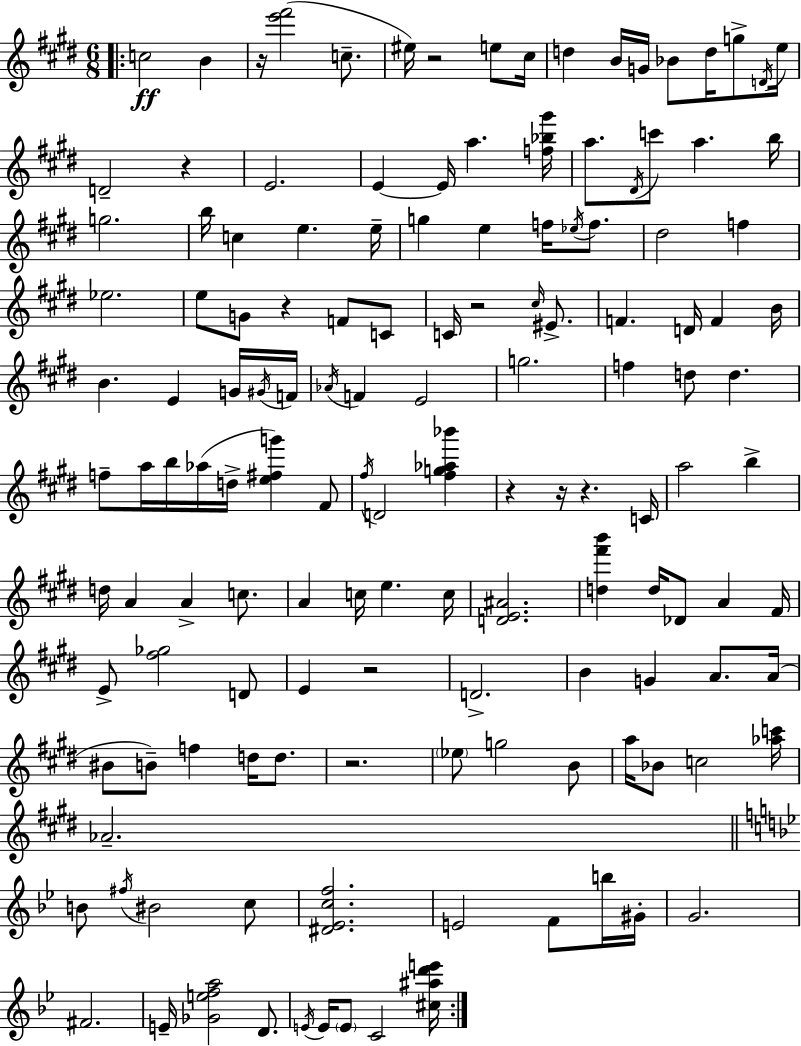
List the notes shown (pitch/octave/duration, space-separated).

C5/h B4/q R/s [E6,F#6]/h C5/e. E#5/s R/h E5/e C#5/s D5/q B4/s G4/s Bb4/e D5/s G5/e {D4/s} E5/s D4/h R/q E4/h. E4/q E4/s A5/q. [F5,Bb5,G#6]/s A5/e. {D#4/s} C6/e A5/q. B5/s G5/h. B5/s C5/q E5/q. E5/s G5/q E5/q F5/s {Eb5/s} F5/e. D#5/h F5/q Eb5/h. E5/e G4/e R/q F4/e C4/e C4/s R/h {C#5/s} E#4/e. F4/q. D4/s F4/q B4/s B4/q. E4/q G4/s {G#4/s} F4/s {Ab4/s} F4/q E4/h G5/h. F5/q D5/e D5/q. F5/e A5/s B5/s Ab5/s D5/s [E5,F#5,G6]/q F#4/e {F#5/s} D4/h [F#5,G5,Ab5,Bb6]/q R/q R/s R/q. C4/s A5/h B5/q D5/s A4/q A4/q C5/e. A4/q C5/s E5/q. C5/s [D4,E4,A#4]/h. [D5,F#6,B6]/q D5/s Db4/e A4/q F#4/s E4/e [F#5,Gb5]/h D4/e E4/q R/h D4/h. B4/q G4/q A4/e. A4/s B#4/e B4/e F5/q D5/s D5/e. R/h. Eb5/e G5/h B4/e A5/s Bb4/e C5/h [Ab5,C6]/s Ab4/h. B4/e {F#5/s} B#4/h C5/e [D#4,Eb4,C5,F5]/h. E4/h F4/e B5/s G#4/s G4/h. F#4/h. E4/s [Gb4,E5,F5,A5]/h D4/e. {E4/s} E4/s E4/e C4/h [C#5,A#5,D6,E6]/s